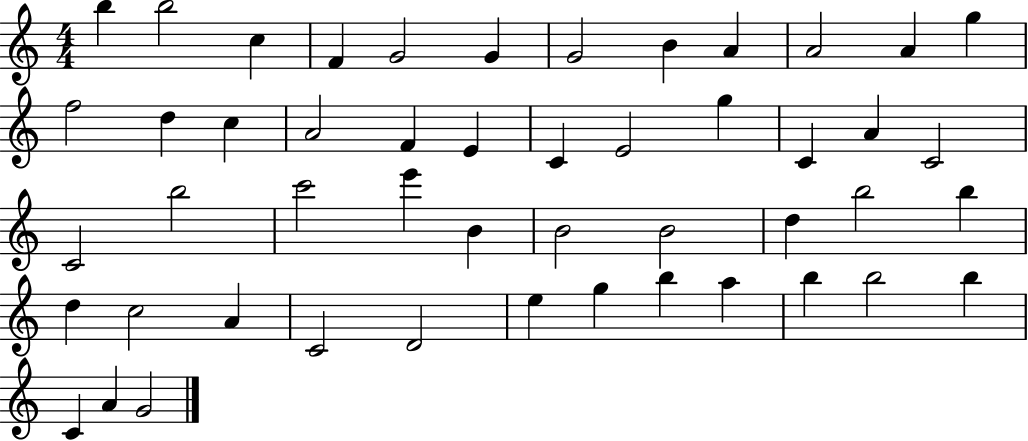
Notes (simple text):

B5/q B5/h C5/q F4/q G4/h G4/q G4/h B4/q A4/q A4/h A4/q G5/q F5/h D5/q C5/q A4/h F4/q E4/q C4/q E4/h G5/q C4/q A4/q C4/h C4/h B5/h C6/h E6/q B4/q B4/h B4/h D5/q B5/h B5/q D5/q C5/h A4/q C4/h D4/h E5/q G5/q B5/q A5/q B5/q B5/h B5/q C4/q A4/q G4/h